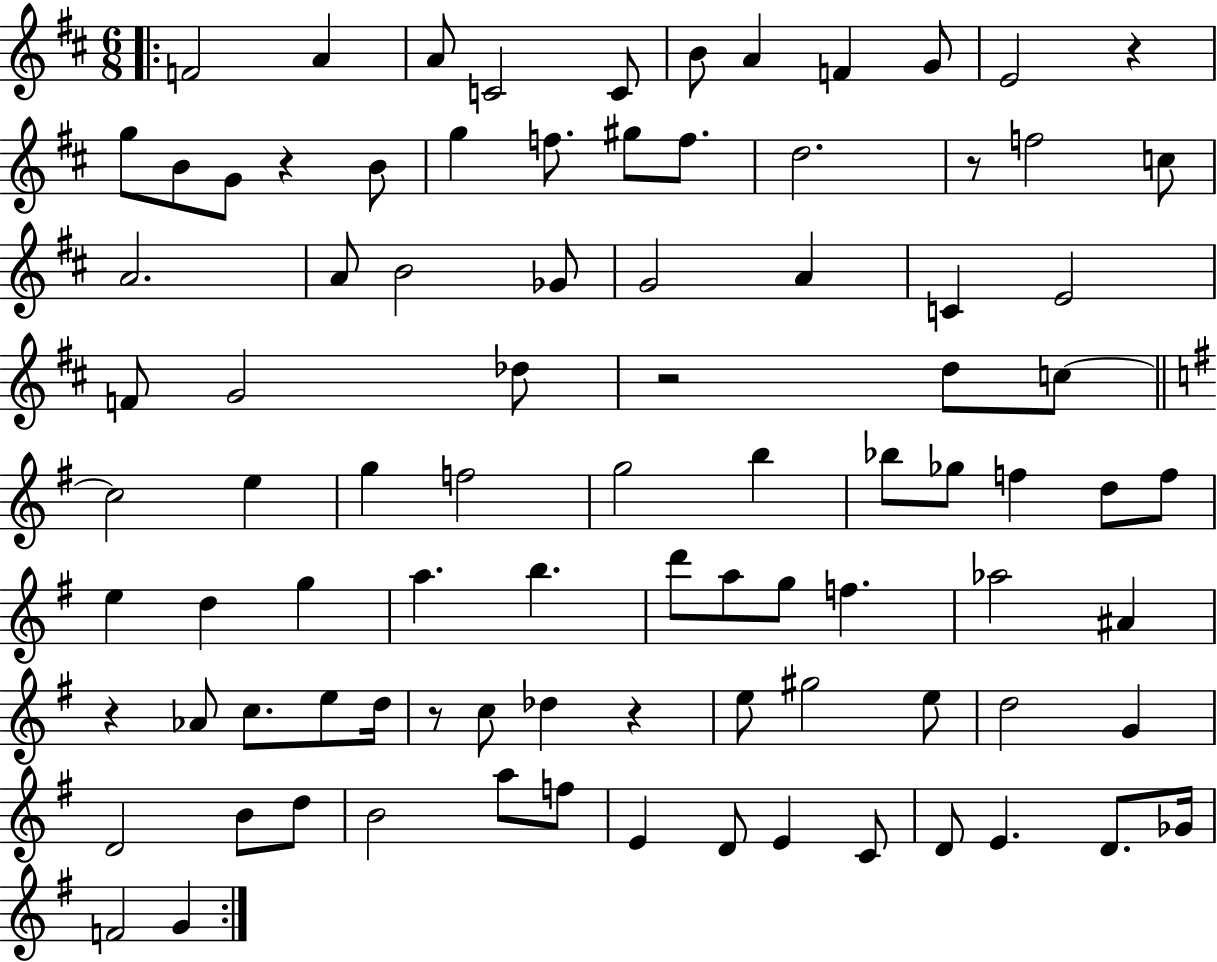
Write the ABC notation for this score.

X:1
T:
M:6/8
L:1/8
K:D
|: =F4 A2 | A =C4 =C | B A2 =F2 G | E4 z2 |
g B G z2 B | g2 =f3/2 ^g =f3/2 | d6 | z =f4 =c |
A6 | A B4 _G | G4 A2 | =C2 E4 |
=F G4 _d | z4 d =c- ||
K:G
c4 e2 | g2 =f4 | g4 b2 | _b _g =f2 d =f |
e2 d2 g2 | a3 b3 | d' a g =f3 | _a4 ^A2 |
z2 _A c3/2 e d/2 | z c _d2 z2 | e ^g4 e | d4 G2 |
D4 B d | B4 a =f | E2 D E2 C | D E3 D3/2 _G/2 |
=F4 G2 :|